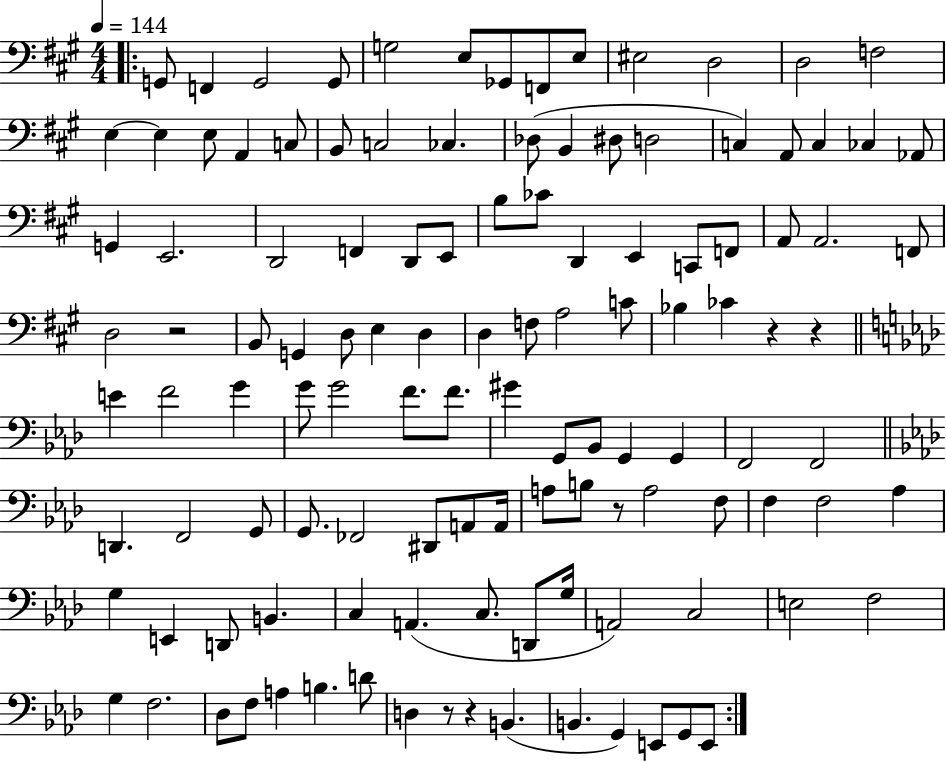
G2/e F2/q G2/h G2/e G3/h E3/e Gb2/e F2/e E3/e E#3/h D3/h D3/h F3/h E3/q E3/q E3/e A2/q C3/e B2/e C3/h Cb3/q. Db3/e B2/q D#3/e D3/h C3/q A2/e C3/q Cb3/q Ab2/e G2/q E2/h. D2/h F2/q D2/e E2/e B3/e Cb4/e D2/q E2/q C2/e F2/e A2/e A2/h. F2/e D3/h R/h B2/e G2/q D3/e E3/q D3/q D3/q F3/e A3/h C4/e Bb3/q Cb4/q R/q R/q E4/q F4/h G4/q G4/e G4/h F4/e. F4/e. G#4/q G2/e Bb2/e G2/q G2/q F2/h F2/h D2/q. F2/h G2/e G2/e. Fb2/h D#2/e A2/e A2/s A3/e B3/e R/e A3/h F3/e F3/q F3/h Ab3/q G3/q E2/q D2/e B2/q. C3/q A2/q. C3/e. D2/e G3/s A2/h C3/h E3/h F3/h G3/q F3/h. Db3/e F3/e A3/q B3/q. D4/e D3/q R/e R/q B2/q. B2/q. G2/q E2/e G2/e E2/e